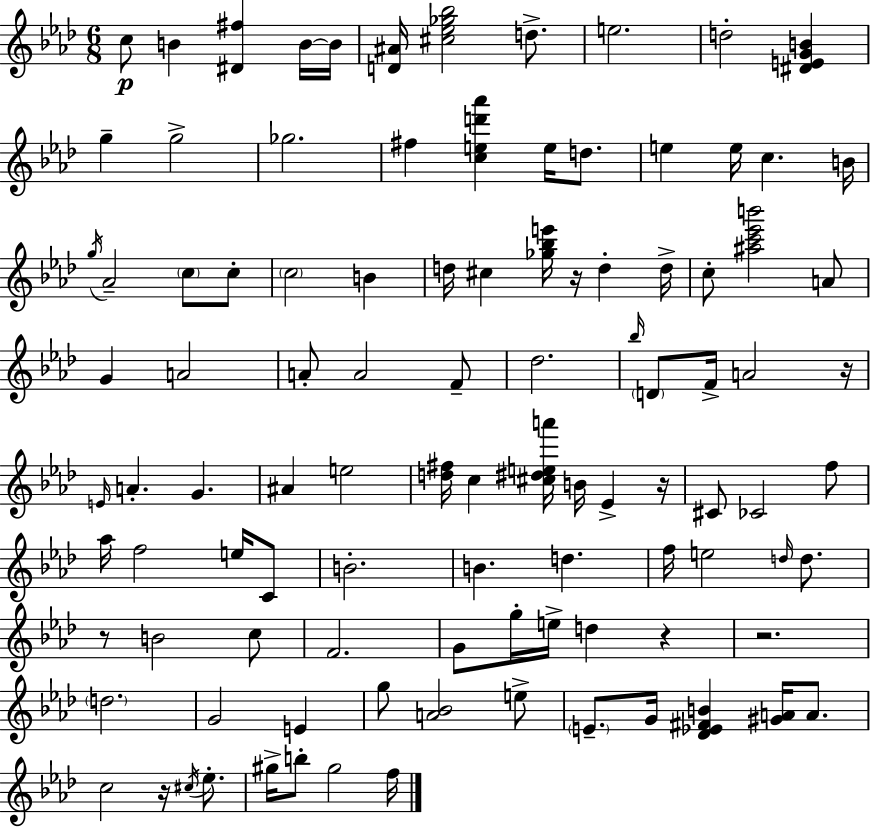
{
  \clef treble
  \numericTimeSignature
  \time 6/8
  \key f \minor
  c''8\p b'4 <dis' fis''>4 b'16~ b'16 | <d' ais'>16 <cis'' ees'' ges'' bes''>2 d''8.-> | e''2. | d''2-. <dis' e' g' b'>4 | \break g''4-- g''2-> | ges''2. | fis''4 <c'' e'' d''' aes'''>4 e''16 d''8. | e''4 e''16 c''4. b'16 | \break \acciaccatura { g''16 } aes'2-- \parenthesize c''8 c''8-. | \parenthesize c''2 b'4 | d''16 cis''4 <ges'' bes'' e'''>16 r16 d''4-. d''16-> | c''8-. <ais'' c''' ees''' b'''>2 a'8 | \break g'4 a'2 | a'8-. a'2 f'8-- | des''2. | \grace { bes''16 } \parenthesize d'8 f'16-> a'2 r16 | \break \grace { e'16 } a'4.-. g'4. | ais'4 e''2 | <d'' fis''>16 c''4 <cis'' dis'' e'' a'''>16 b'16 ees'4-> r16 | cis'8 ces'2 f''8 | \break aes''16 f''2 e''16 c'8 | b'2.-. | b'4. d''4. | f''16 e''2 \grace { d''16 } d''8. | \break r8 b'2 c''8 | f'2. | g'8 g''16-. e''16-> d''4 r4 | r2. | \break \parenthesize d''2. | g'2 e'4 | g''8 <a' bes'>2 e''8-> | \parenthesize e'8.-- g'16 <des' ees' fis' b'>4 <gis' a'>16 a'8. | \break c''2 r16 \acciaccatura { cis''16 } ees''8.-. | gis''16-> b''8-. gis''2 f''16 | \bar "|."
}